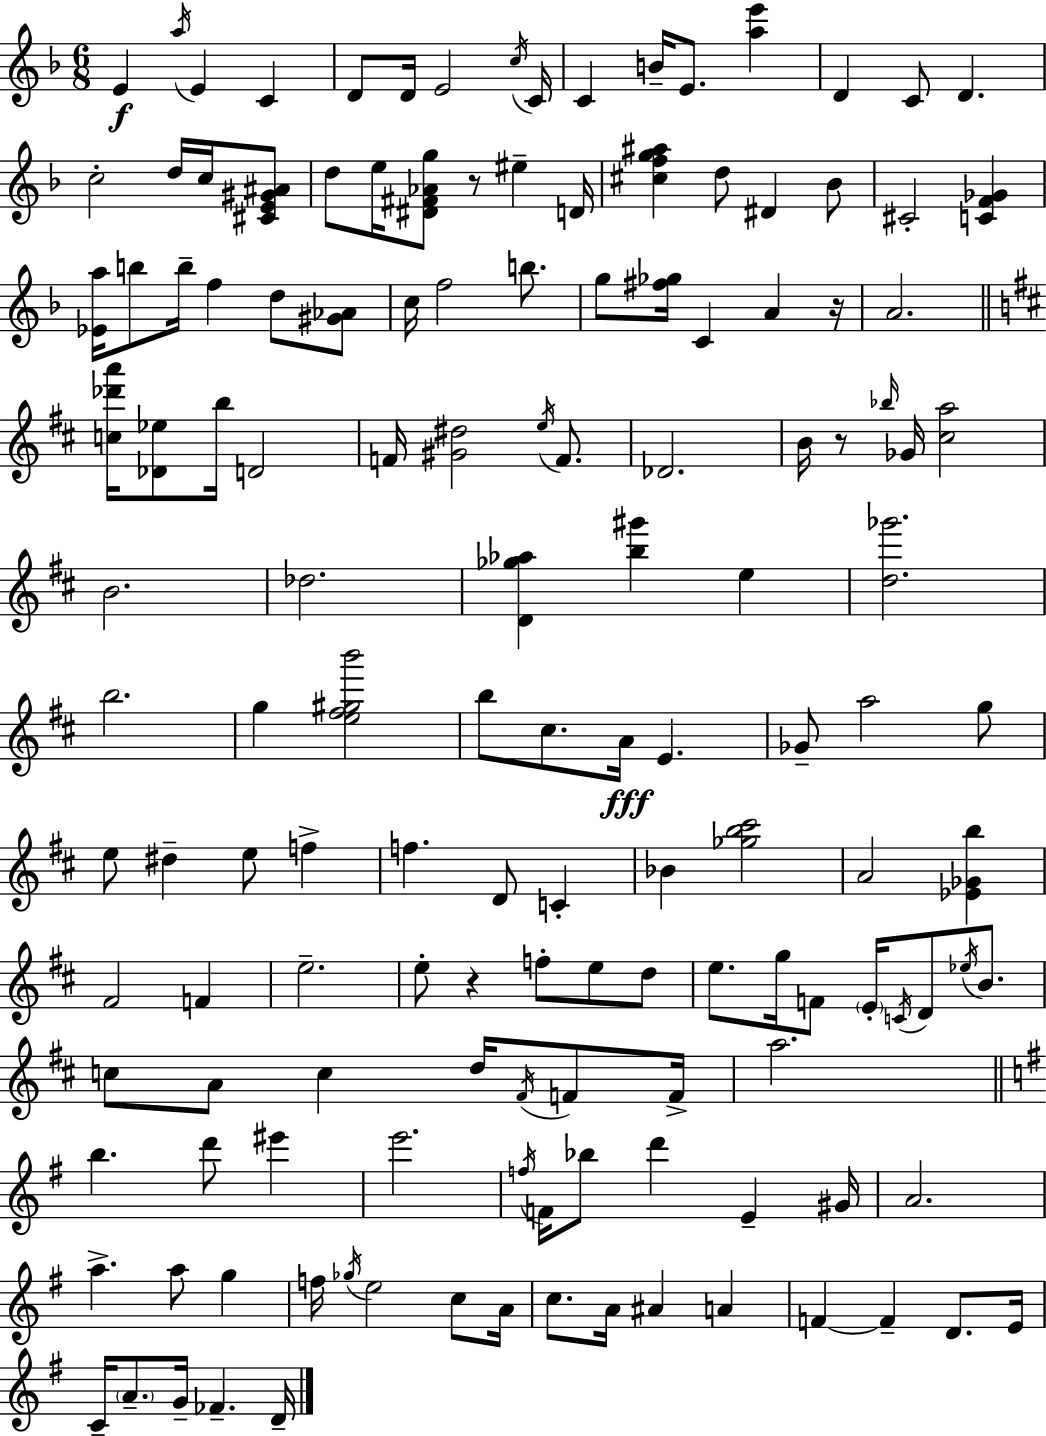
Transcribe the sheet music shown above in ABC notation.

X:1
T:
M:6/8
L:1/8
K:Dm
!f!E2 {/a/2} E2 C2 | D D/2 E4 {/c/2} C/2 | C2 !tenuto!=B/2 E3/2 [ae']2 | D2 C D3 |
.c4 d/2 c/2 [^CE^G^A] | d e/2 [^D^F_Ag] z !tenuto!^e2 =D/2 | [^cfg^a]2 d ^D2 B | .^C4 [=CF_G]2 |
[_Ea]/2 =b !tenuto!=b/2 f2 d [^G_A] | c/2 f4 =b3/2 | g [^f_g]/2 C2 A2 z/2 | A6 ||
K:D
[=c_d'a']/2 [_D_e] b/2 =D4 | =F/2 [^G^d]4 {/e/2} =F3/2 | _D6 | B/2 z {_b/2} _G/2 [ca]4 |
B6 | _d6 | [D_g_a]2 [b^g']2 e2 | [d_g']6 |
b6 | g2 [ef^gb']4 | b c3/2 !fff!A/2 E3 | !tenuto!_G a4 =g |
e !tenuto!^d2 e !accent!=f2 | =f3 D .=C2 | _B2 [_g=bc']4 | A4 [_E_Gb]2 |
F4 =F2 | !tenuto!e6 | .e z2 .=f e d | e3/2 g/2 =F .E/2 {/=C/2} D {/_e/2} B3/2 |
=c A =c2 d/2 {/F/2} =F !accent!=F/2 | a6 ||
K:Em
b3 d' ^e'2 | e'6 | {/=f/2} =F/2 _b d'2 !tenuto!E2 ^G/2 | A6 |
!accent!a3 a g2 | =f/2 {/_g/2} e4 c A/2 | c3/2 A/2 ^A2 =A2 | =F2- !tenuto!=F2 D3/2 E/2 |
!tenuto!C/2 !tenuto!A3/2 !tenuto!G/2 !tenuto!_F3 !tenuto!D/2 |]